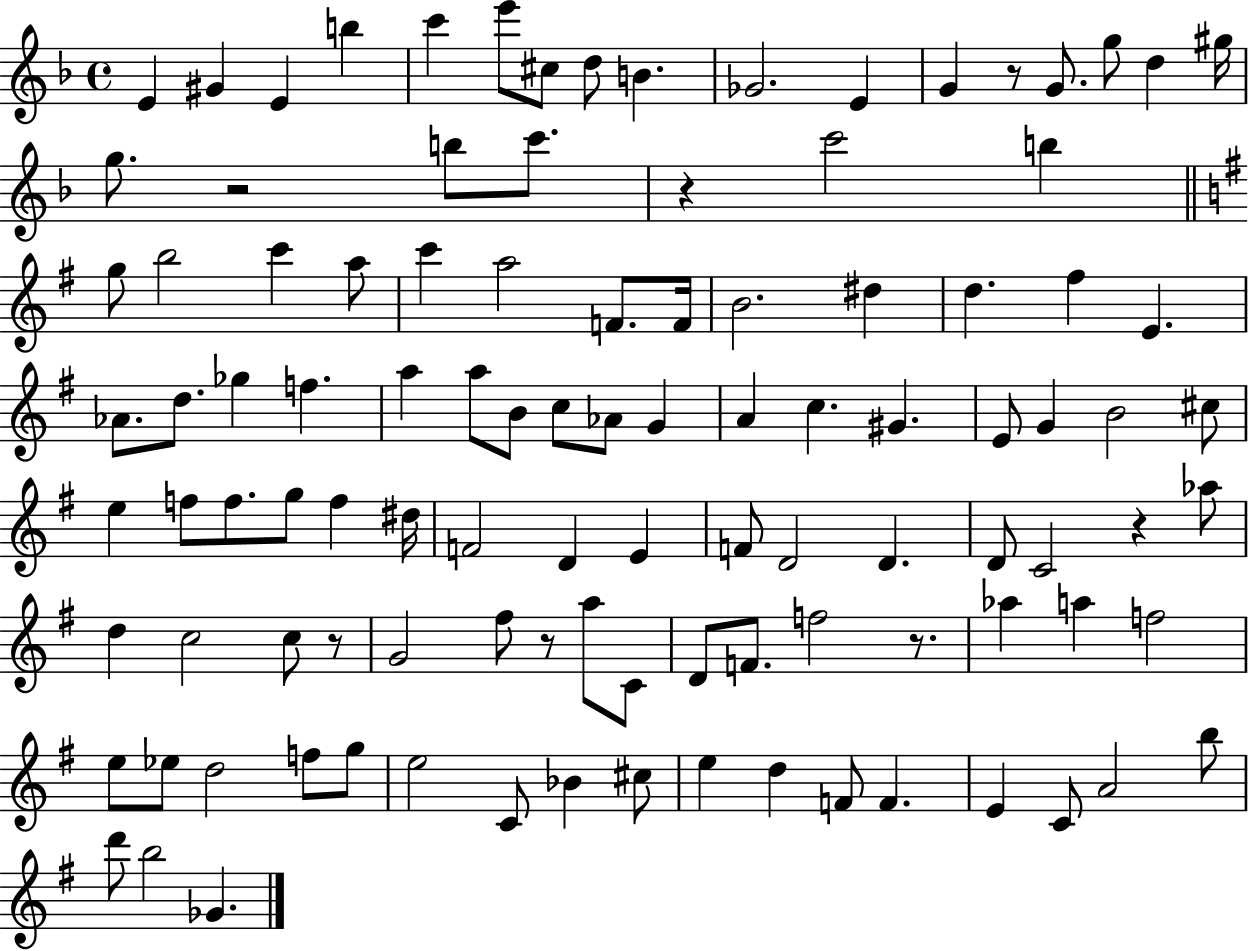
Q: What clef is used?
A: treble